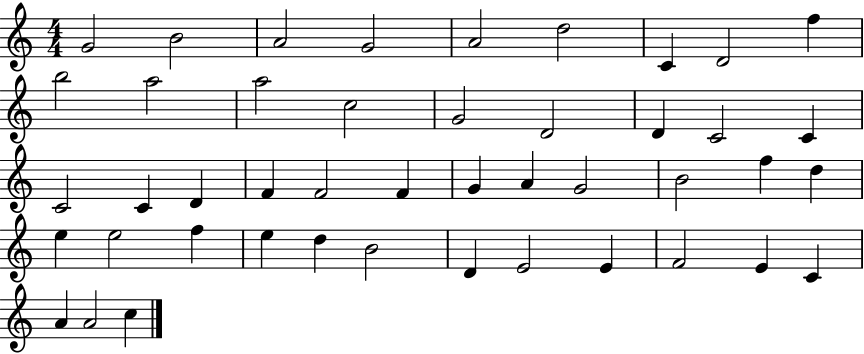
{
  \clef treble
  \numericTimeSignature
  \time 4/4
  \key c \major
  g'2 b'2 | a'2 g'2 | a'2 d''2 | c'4 d'2 f''4 | \break b''2 a''2 | a''2 c''2 | g'2 d'2 | d'4 c'2 c'4 | \break c'2 c'4 d'4 | f'4 f'2 f'4 | g'4 a'4 g'2 | b'2 f''4 d''4 | \break e''4 e''2 f''4 | e''4 d''4 b'2 | d'4 e'2 e'4 | f'2 e'4 c'4 | \break a'4 a'2 c''4 | \bar "|."
}